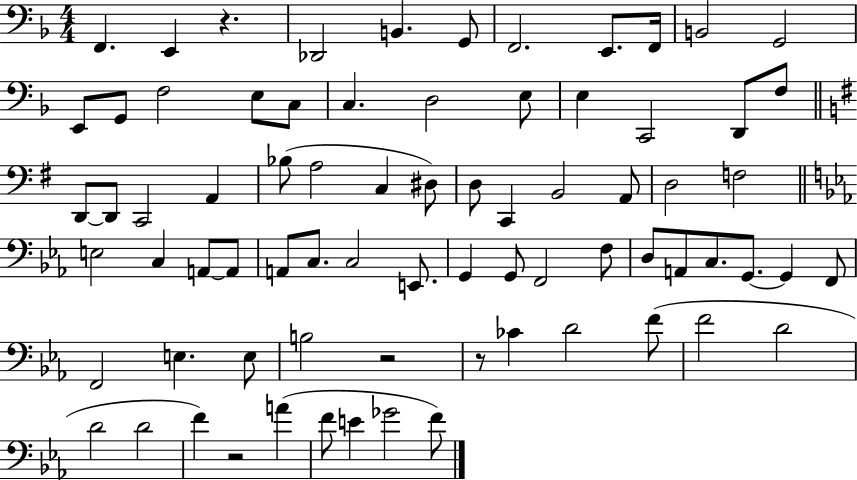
F2/q. E2/q R/q. Db2/h B2/q. G2/e F2/h. E2/e. F2/s B2/h G2/h E2/e G2/e F3/h E3/e C3/e C3/q. D3/h E3/e E3/q C2/h D2/e F3/e D2/e D2/e C2/h A2/q Bb3/e A3/h C3/q D#3/e D3/e C2/q B2/h A2/e D3/h F3/h E3/h C3/q A2/e A2/e A2/e C3/e. C3/h E2/e. G2/q G2/e F2/h F3/e D3/e A2/e C3/e. G2/e. G2/q F2/e F2/h E3/q. E3/e B3/h R/h R/e Cb4/q D4/h F4/e F4/h D4/h D4/h D4/h F4/q R/h A4/q F4/e E4/q Gb4/h F4/e